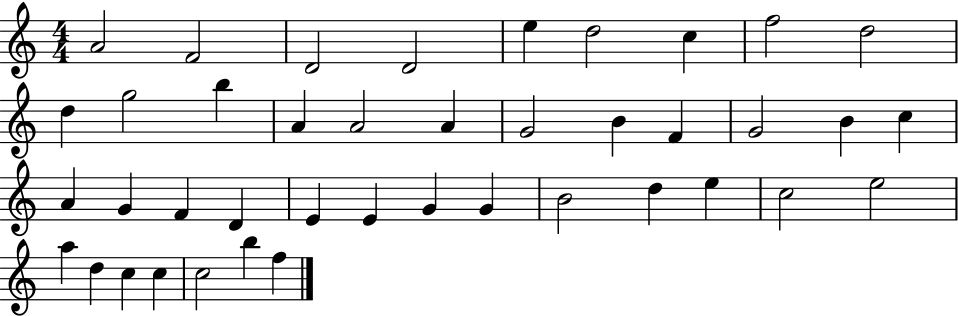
{
  \clef treble
  \numericTimeSignature
  \time 4/4
  \key c \major
  a'2 f'2 | d'2 d'2 | e''4 d''2 c''4 | f''2 d''2 | \break d''4 g''2 b''4 | a'4 a'2 a'4 | g'2 b'4 f'4 | g'2 b'4 c''4 | \break a'4 g'4 f'4 d'4 | e'4 e'4 g'4 g'4 | b'2 d''4 e''4 | c''2 e''2 | \break a''4 d''4 c''4 c''4 | c''2 b''4 f''4 | \bar "|."
}